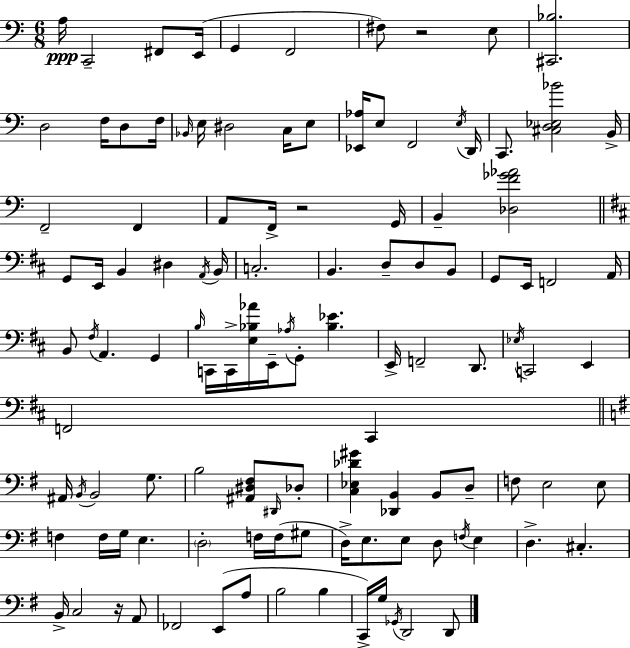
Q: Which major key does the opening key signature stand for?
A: C major